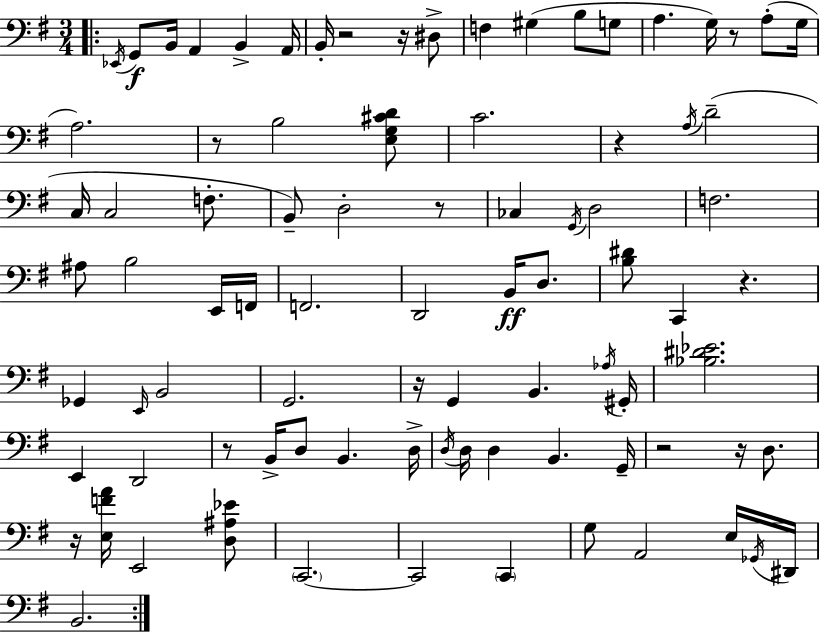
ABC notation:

X:1
T:
M:3/4
L:1/8
K:G clef=bass
|: {/_E,,/2} !f!G,, B,,/2 A,,2 !accent!B,,2 A,,/2 | .B,,/2 z4 z/2 !accent!^D, | =F,2 (^G,2 B, =G, | A,3 G,/2) z (.A, G,/2 |
A,6) | z B,4 [E,G,^CD] | C6 | z2 {/A,/2} (!tenuto!D4 |
C,/2 C,4 .=F,3/2 | !tenuto!B,,) .D,4 z | _C,2 {/G,,/2} D,4 | =F,6 |
^A, B,4 E,,/2 =F,,/2 | =F,,6 | D,,4 !ff!B,,/2 D,3/2 | [B,^D] C,,2 z3 |
_G,,2 {E,,/2} B,,4 | G,,6 | z/2 G,,2 B,,3 {/_A,/2} .^G,,/2 | [_B,^D_E]6 |
E,,2 D,,4 | z !accent!B,,/2 D, B,,3 !accent!D,/2 | {/D,/2} D,/2 D,2 B,,3 !tenuto!G,,/2 | z4 z/2 D,3/2 |
z/2 [E,=FA]/2 E,,4 [D,^A,_E] | C,,6- | C,,4 C,,2 | G, A,,4 E,/2 {/_G,,/2} ^D,,/2 |
B,,6 :|